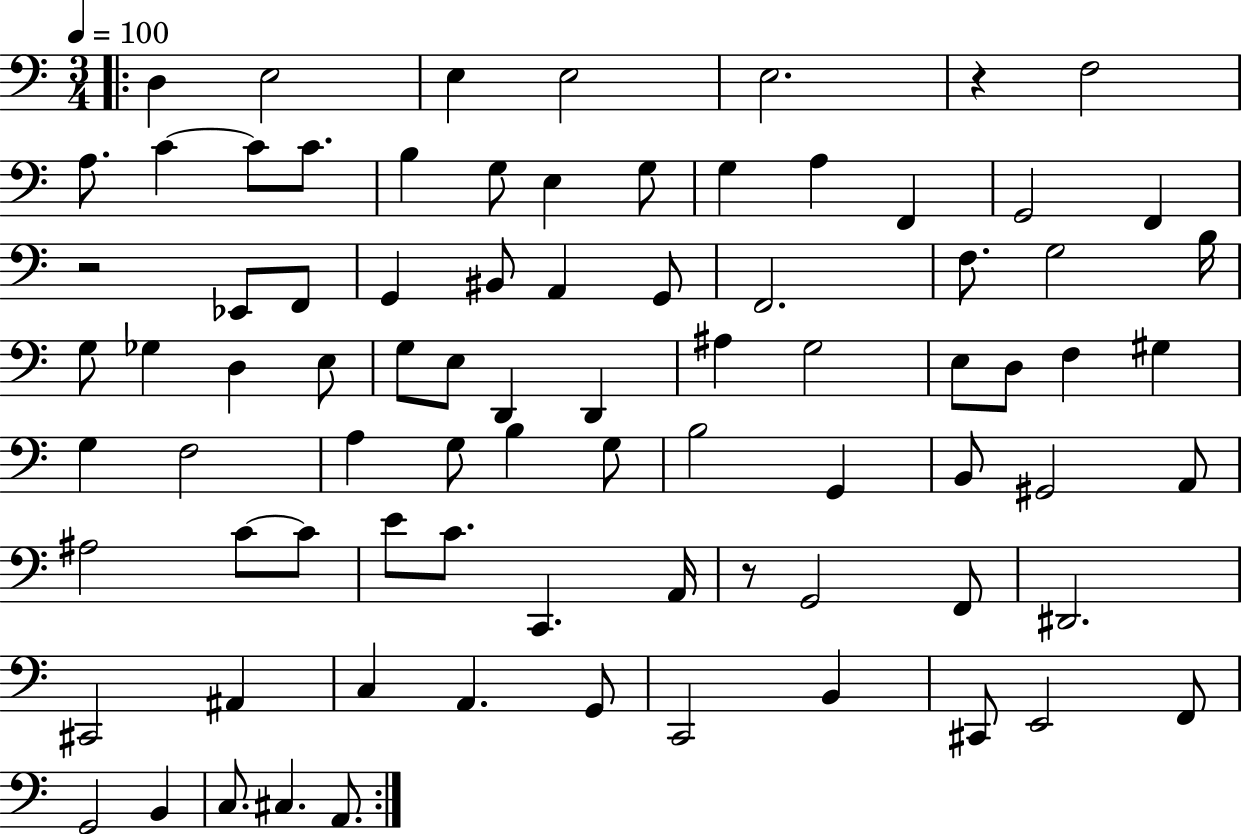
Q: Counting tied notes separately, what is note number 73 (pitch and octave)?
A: E2